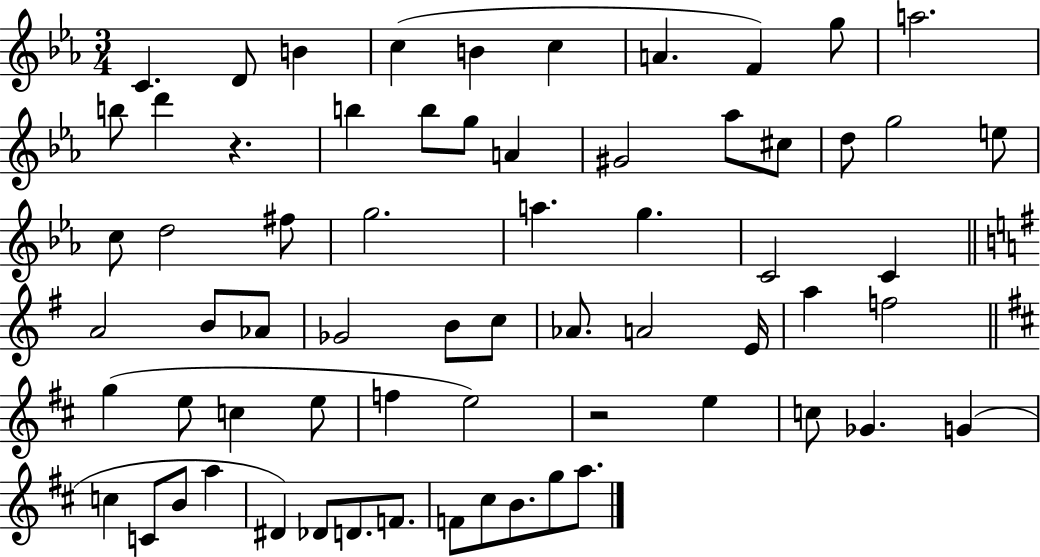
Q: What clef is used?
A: treble